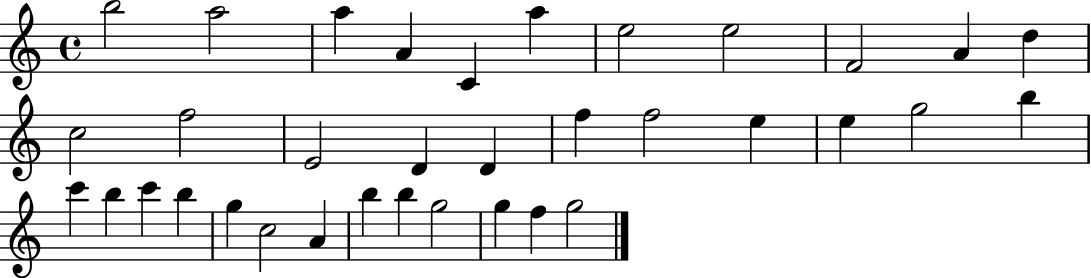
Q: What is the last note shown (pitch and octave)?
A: G5